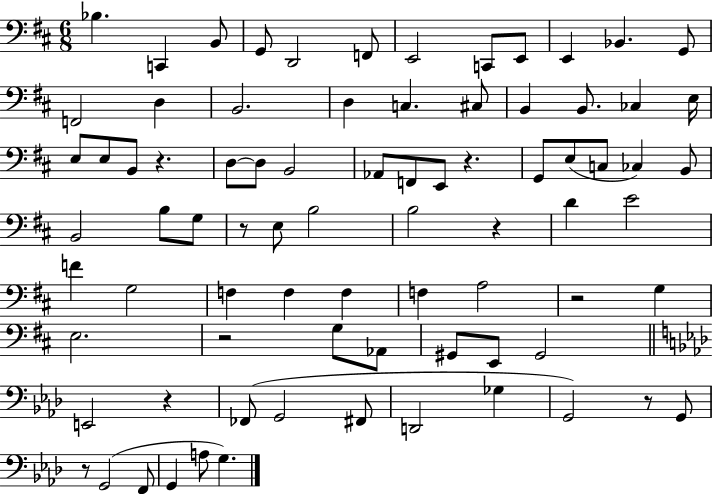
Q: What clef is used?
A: bass